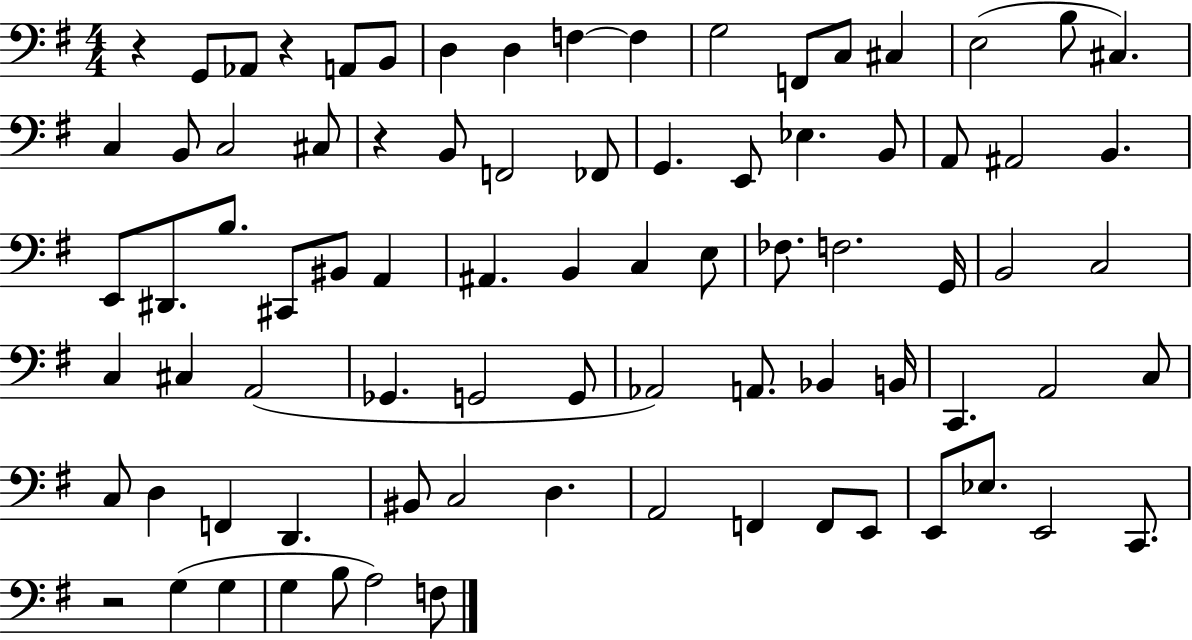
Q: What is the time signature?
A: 4/4